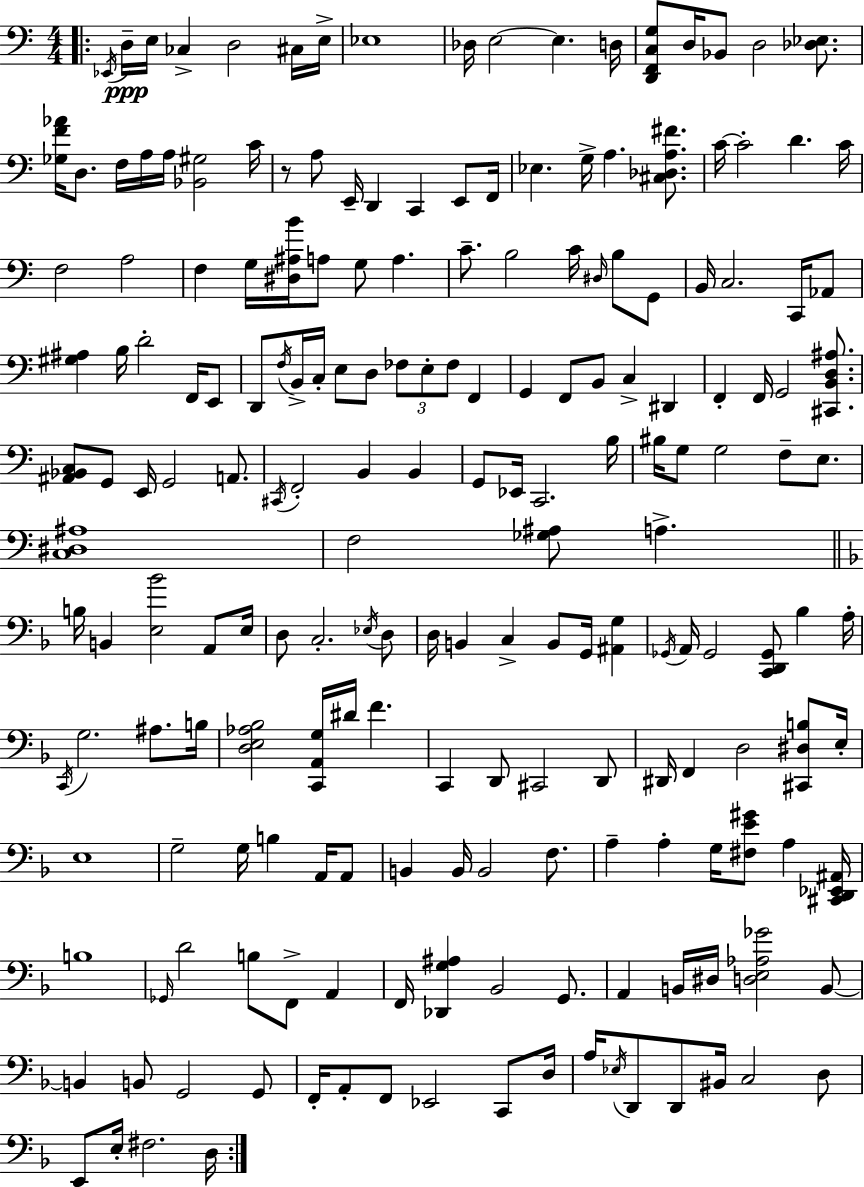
X:1
T:
M:4/4
L:1/8
K:Am clef=bass
|: {/_E,,/2} !ppp!!tenuto!D,/2 =E,/2 !accent!_C,2 D,4 ^C,/2 !accent!=E,/2 | _E,8 | _D,/2 E,4- E,3 =D,/2 | [D,,F,,C,G,] D,/2 _B,, D,4 [_D,_E,]3/2 |
[_G,F_A]/2 D,3/2 F,/2 =A,/2 =A,/2 [_B,,^G,]4 C/2 | z A, !tenuto!E,,/2 D,,2 C,,2 E,, F,,/2 | _E,3 !accent!G,/2 A,3 [^C,_D,A,^F]3/2 | C/2- .C4 D3 C/2 |
F,4 A,4 | F,2 G,/2 [^D,^A,B]/2 =A, G, =A,3 | !tenuto!C3/2 B,4 C/2 {^D,/2} B, G,, | B,,/2 C,6 C,,/2 _A,, |
[^G,^A,]2 B,/2 .D4 F,,/2 E,, | D,, {/F,/2} !accent!B,,/2 .C,/2 E, D, (3_F, .E, _F, =F,,2 | G,,2 F,, B,, !accent!C,2 ^D,,2 | .F,,2 F,,/2 G,,4 [^C,,B,,D,^A,]3/2 |
[^A,,_B,,C,] G,, E,,/2 G,,4 =A,,3/2 | {/^C,,/2} .F,,4 B,,2 B,,2 | G,, _E,,/2 C,,6 B,/2 | ^B,/2 G, G,4 !tenuto!F, E,3/2 |
[C,^D,^A,]8 | F,4 [_G,^A,] !accent!=A,3 ||
K:F clef=bass
=B,/2 =B,,2 [E,_B]4 A,, E,/2 | D, .C,6 {/_E,/2} D, | D,/2 =B,,2 !accent!C,2 =B,, G,,/2 [^A,,G,]2 | {/_G,,/2} A,,/2 _G,,4 [C,,D,,_G,,] B,2 .A,/2 |
{/C,,/2} G,6 ^A,3/2 =B,/2 | [D,E,_A,B,]4 [C,,=A,,G,]/2 ^D/2 F3 | C,,2 D,, ^C,,4 D,, | ^D,,/2 F,,2 =D,4 [^C,,^D,=B,] .E,/2 |
E,8 | !tenuto!G,4 G,/2 =B,2 A,,/2 A,, | =B,,2 =B,,/2 =B,,4 F,3/2 | !tenuto!A,2 .A,2 G,/2 [^F,E^G] A,2 [^C,,D,,_E,,^A,,]/2 |
=B,8 | {_G,,/2} D4 =B, !accent!F,, A,,2 | F,,/2 [_D,,G,^A,]2 B,,4 G,,3/2 | A,,2 =B,,/2 ^D,/2 [=D,E,_A,_G]4 =B,,- |
=B,,2 =B,, G,,4 G,, | .F,,/2 .A,, F,, _E,,4 C,, D,/2 | A,/2 {/_E,/2} D,, D,, ^B,,/2 C,4 D, | E,, .E,/2 ^F,6 D,/2 :|